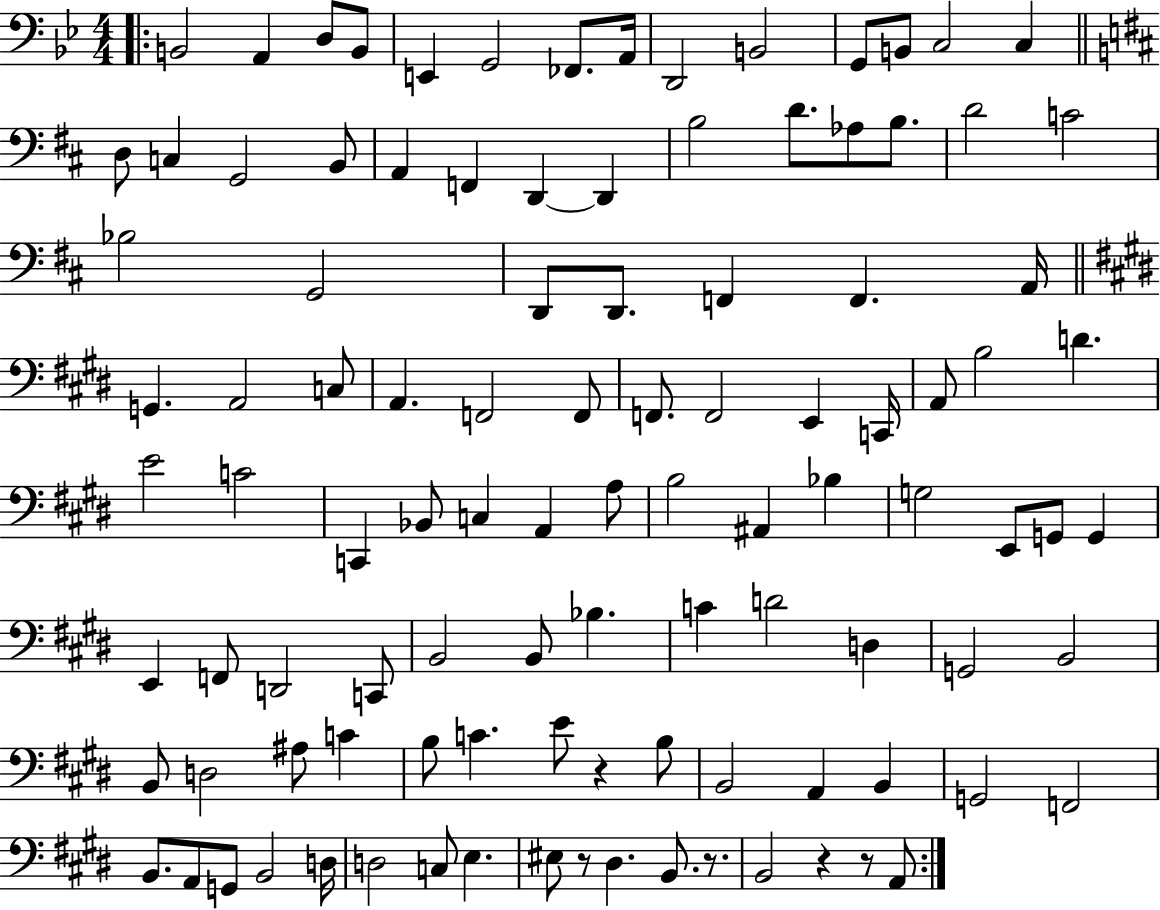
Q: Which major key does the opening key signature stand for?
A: Bb major